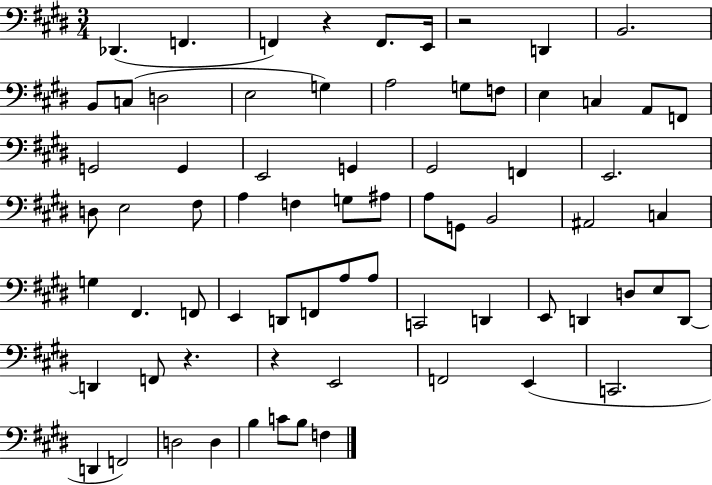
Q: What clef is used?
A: bass